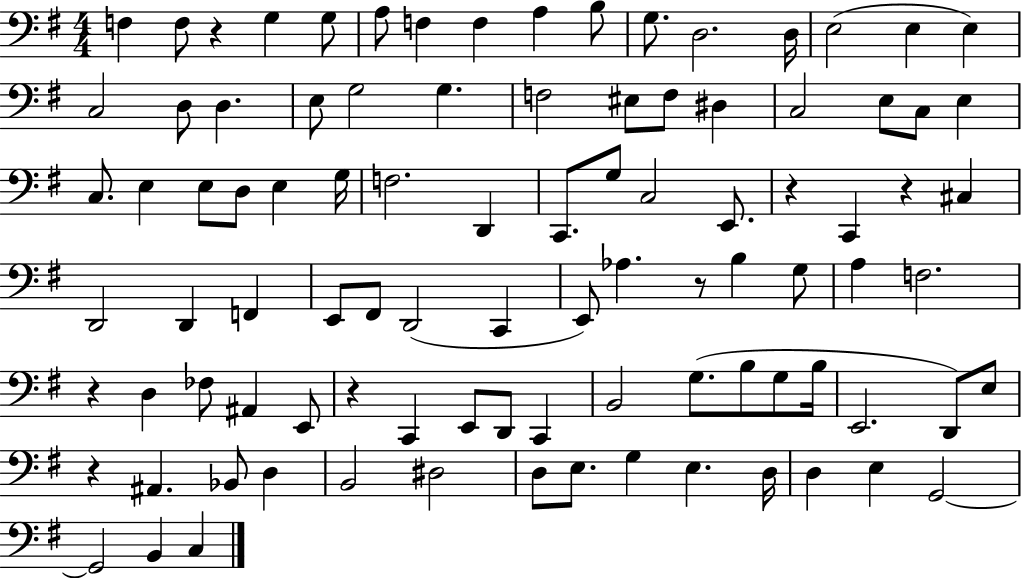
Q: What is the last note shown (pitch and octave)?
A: C3